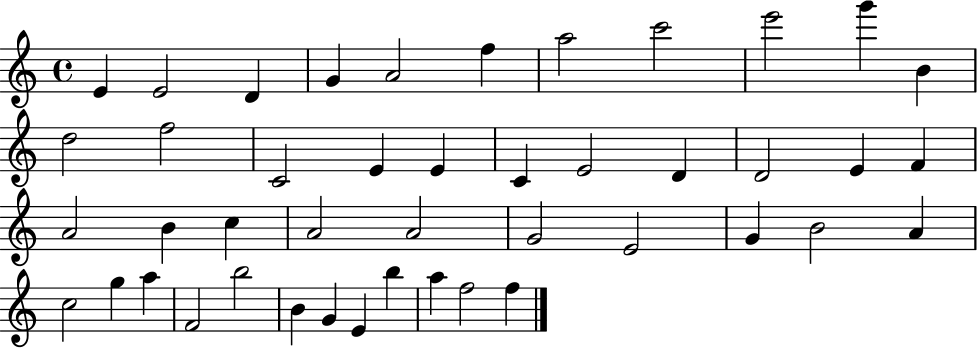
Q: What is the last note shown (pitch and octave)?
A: F5